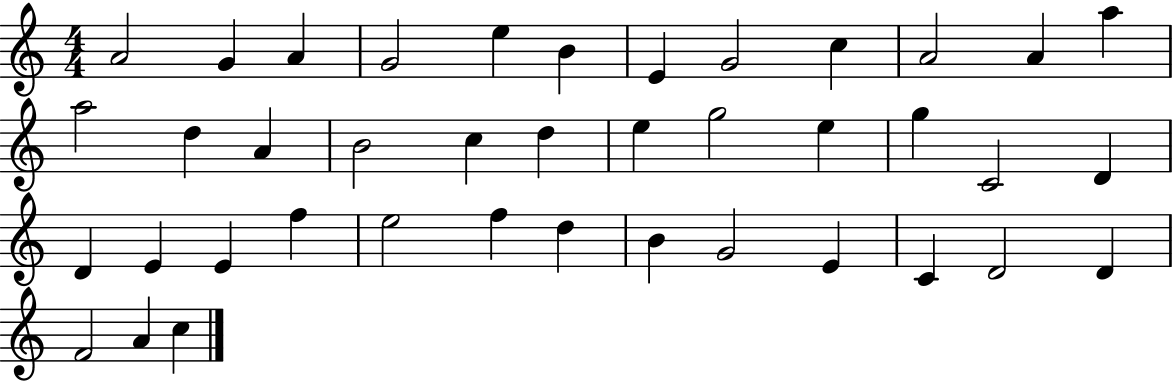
A4/h G4/q A4/q G4/h E5/q B4/q E4/q G4/h C5/q A4/h A4/q A5/q A5/h D5/q A4/q B4/h C5/q D5/q E5/q G5/h E5/q G5/q C4/h D4/q D4/q E4/q E4/q F5/q E5/h F5/q D5/q B4/q G4/h E4/q C4/q D4/h D4/q F4/h A4/q C5/q